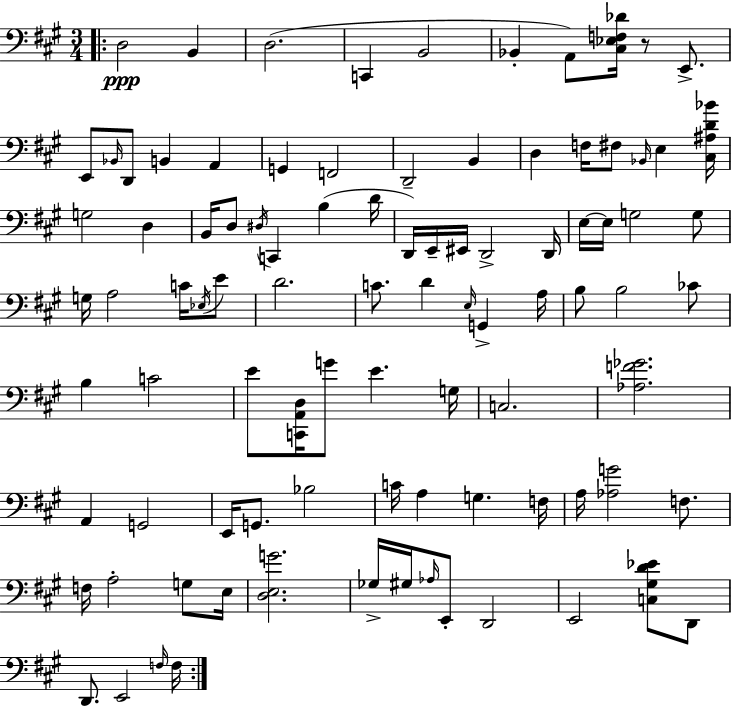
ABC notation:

X:1
T:
M:3/4
L:1/8
K:A clef=bass
|: !ppp!D,4 B,,2 | (D,6 | =C,,2 B,,4 | ._B,,2 A,,) [C,_E,=F,_D]/2 z !accent!=E,,3/2 |
E,, {_B,,/2} D,, =B,,2 A,,2 | =G,,2 =F,,4 | !tenuto!D,,4 B,,2 | D,2 =F,/2 ^F, {_B,,/2} E,2 [C,^A,D_B]/2 |
=G,4 D,2 | B,,/2 D, {/^D,/2} =C,,2 (B,2 =D/2 | D,,/2) !tenuto!E,,/2 ^E,,/2 !accent!D,,4 D,,/2 | E,/2- E,/2 =G,4 =G, |
=G,/2 A,4 =C/2 {/_E,/2} =E | D6 | =C3/2 D2 {E,/2} !accent!=G,,2 A,/2 | B, B,4 _C |
B,2 =C4 | E [=C,,A,,D,]/2 =G E3 =G,/2 | =C,6 | [_A,=F_G]6 |
A,,2 =G,,4 | E,,/2 =G,,3/2 _B,4 | =C/2 A,2 =G,3 =F,/2 | A,/2 [_A,=G]4 =F,3/2 |
=F,/2 .A,4 =G, E,/2 | [D,E,=G]6 | !accent!_G,/2 ^G,/2 {_A,/2} .E,, D,,4 | E,,4 [=C,G,D_E] D,, |
D,,3/2 E,,4 {=F,/2} =F,/2 :|